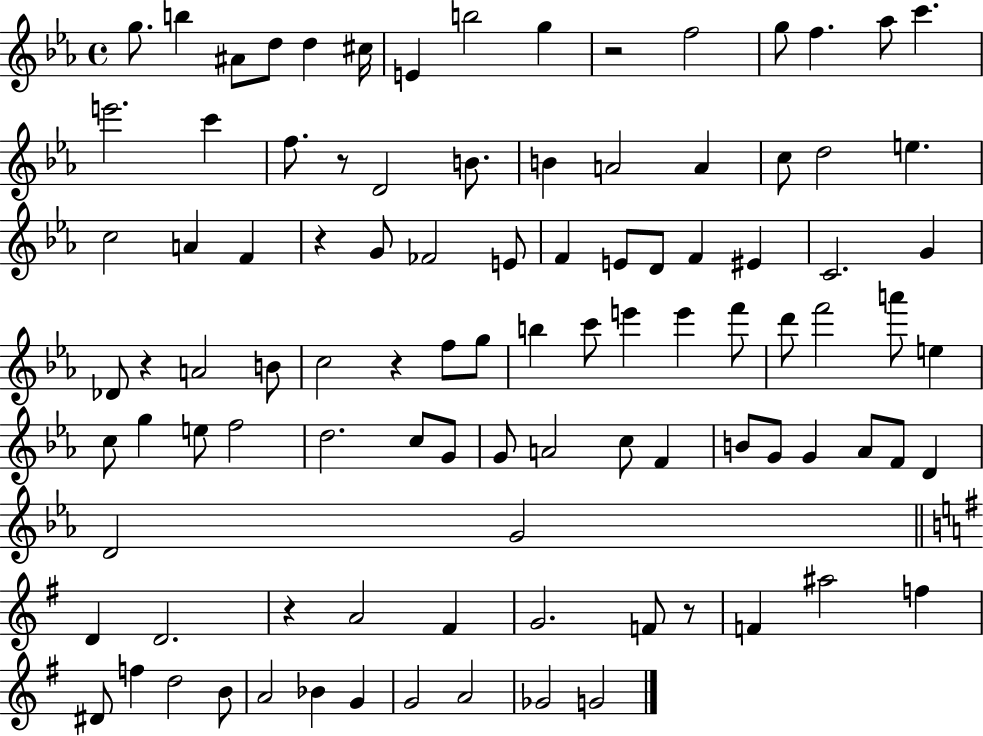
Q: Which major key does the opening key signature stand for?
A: Eb major